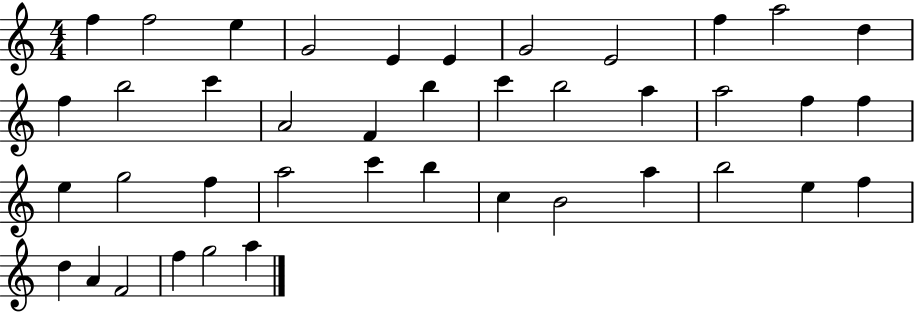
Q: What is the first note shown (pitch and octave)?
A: F5